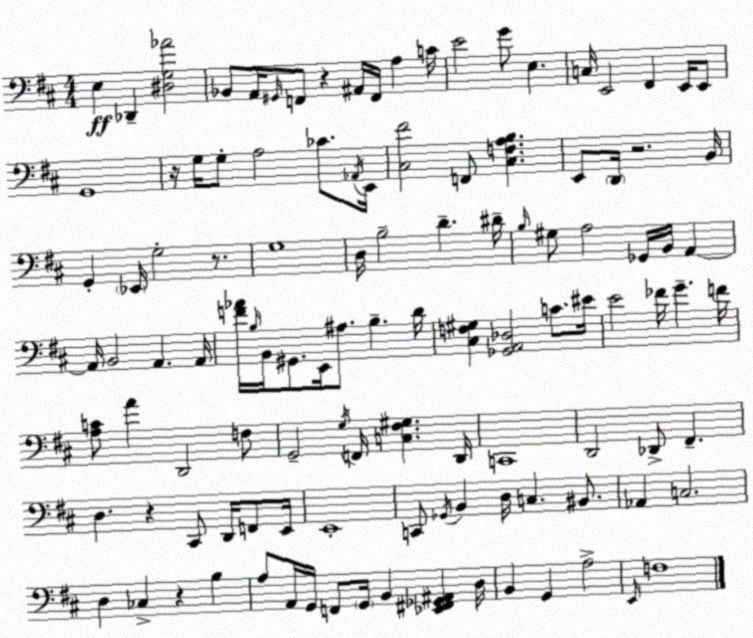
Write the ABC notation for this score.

X:1
T:
M:4/4
L:1/8
K:D clef=bass
!ff!E,2 !tenuto!_D,,2 [^D,G,_A]4 | _B,, A,,/2 {^G,,/2} =F,, z2 ^A,,/2 =F,,/2 =A,2 =C/2 | E4 G E,3 | =C,/2 E,,4 F,,2 E,,/2 E,, |
G,,8 | z/2 G,/2 .G, A,4 _C3/2 {/_A,,/2} E,,/2 | [C,F]4 =F,, [C,=F,A,B,]3 | E,, D,,/2 z6 B,,/2 |
.G,,2 _E,,/2 .G,4 z3/2 | G,8 | D,/2 !tenuto!B,4 !tenuto!D3 !tenuto!^D/2 | {B,/2} ^G, A,4 _G,,/2 B,,/2 A,,2- |
A,,/2 B,,4 A,,3 A,,/2 | [=F_A]/2 {B,/2} B,,/2 ^G,,3/2 E,,/2 ^A,3/2 !tenuto!B,3 D/2 | [C,=F,^G,]2 [_G,,A,,_D,]4 =C3/2 ^E/2 | E4 _F/2 !tenuto!G3 =F/2 |
[A,=C] A2 D,,4 =F, | !tenuto!G,,4 {/G,/2} =F,,/2 [=C,^F,^G,]3 D,,/2 | =C,,8 | D,,4 !accent!_D,, !tenuto!F,,3 |
D,3 z2 C,, D,,/2 =F,, E,,/2 | .E,,8 | =C,, {/_G,,/2} B,,2 D,/2 =C,3 ^B,,3/2 | _A,,2 =C,6 |
D,2 !accent!_C,2 z2 B,2 | A, A,,/2 G,,/2 =F,, G,,/2 B,,2 [_E,,^F,,_G,,^A,,]2 D,/2 | B,,2 G,,2 !accent!A,4 | {E,,/2} =F,8 |]